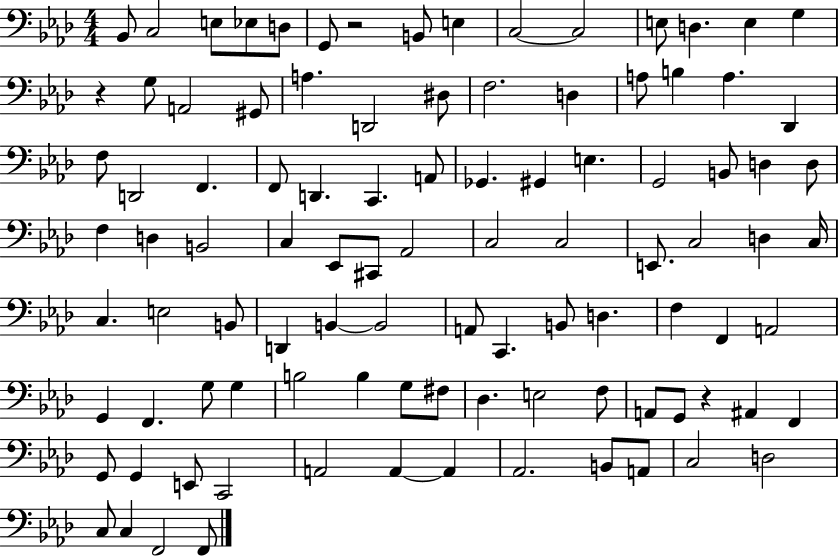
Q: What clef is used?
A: bass